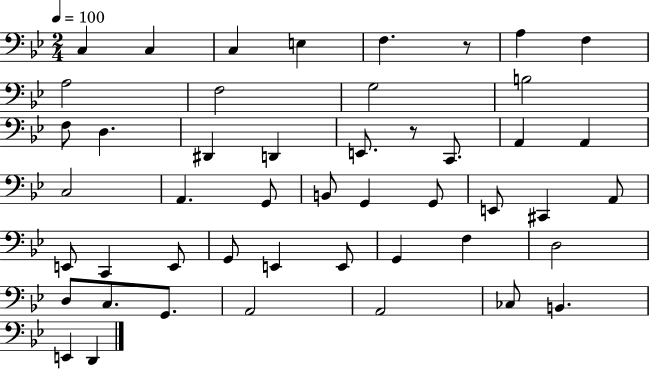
{
  \clef bass
  \numericTimeSignature
  \time 2/4
  \key bes \major
  \tempo 4 = 100
  c4 c4 | c4 e4 | f4. r8 | a4 f4 | \break a2 | f2 | g2 | b2 | \break f8 d4. | dis,4 d,4 | e,8. r8 c,8. | a,4 a,4 | \break c2 | a,4. g,8 | b,8 g,4 g,8 | e,8 cis,4 a,8 | \break e,8 c,4 e,8 | g,8 e,4 e,8 | g,4 f4 | d2 | \break d8 c8. g,8. | a,2 | a,2 | ces8 b,4. | \break e,4 d,4 | \bar "|."
}